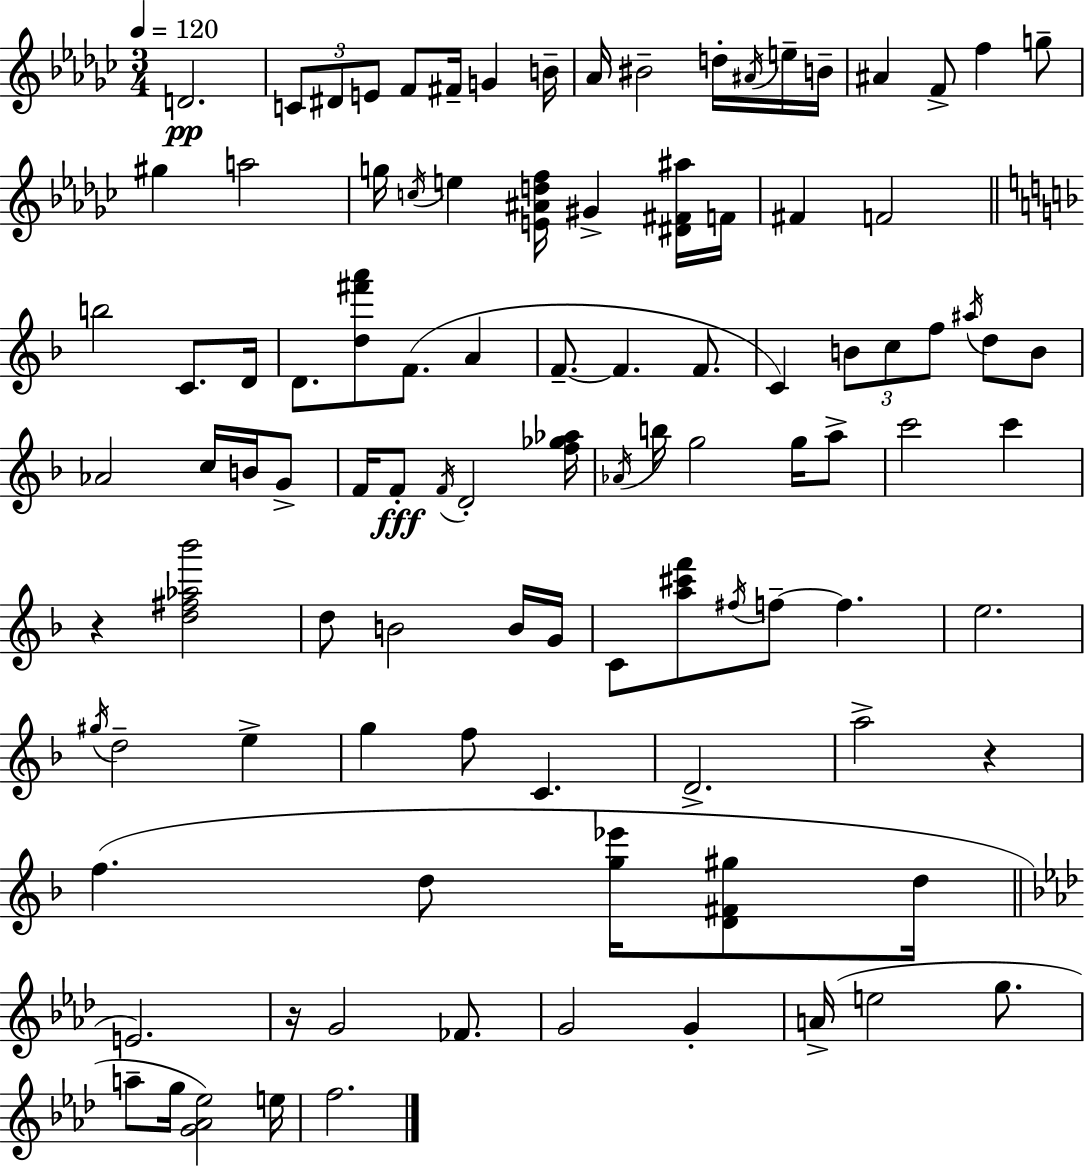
{
  \clef treble
  \numericTimeSignature
  \time 3/4
  \key ees \minor
  \tempo 4 = 120
  d'2.\pp | \tuplet 3/2 { c'8 dis'8 e'8 } f'8 fis'16-- g'4 b'16-- | aes'16 bis'2-- d''16-. \acciaccatura { ais'16 } e''16-- b'16-- | ais'4 f'8-> f''4 g''8-- | \break gis''4 a''2 | g''16 \acciaccatura { c''16 } e''4 <e' ais' d'' f''>16 gis'4-> <dis' fis' ais''>16 f'16 | fis'4 f'2 | \bar "||" \break \key f \major b''2 c'8. d'16 | d'8. <d'' fis''' a'''>8 f'8.( a'4 | f'8.--~ f'4. f'8. | c'4) \tuplet 3/2 { b'8 c''8 f''8 } \acciaccatura { ais''16 } d''8 b'8 | \break aes'2 c''16 b'16 g'8-> | f'16 f'8-.\fff \acciaccatura { f'16 } d'2-. <f'' ges'' aes''>16 | \acciaccatura { aes'16 } b''16 g''2 g''16 a''8-> | c'''2 c'''4 | \break r4 <d'' fis'' aes'' bes'''>2 | d''8 b'2 b'16 g'16 | c'8 <a'' cis''' f'''>8 \acciaccatura { fis''16 } f''8--~ f''4. | e''2. | \break \acciaccatura { gis''16 } d''2-- e''4-> | g''4 f''8 c'4. | d'2.-> | a''2-> r4 | \break f''4.( d''8 <g'' ees'''>16 <d' fis' gis''>8 d''16 | \bar "||" \break \key f \minor e'2.) | r16 g'2 fes'8. | g'2 g'4-. | a'16->( e''2 g''8. | \break a''8-- g''16 <g' aes' ees''>2) e''16 | f''2. | \bar "|."
}